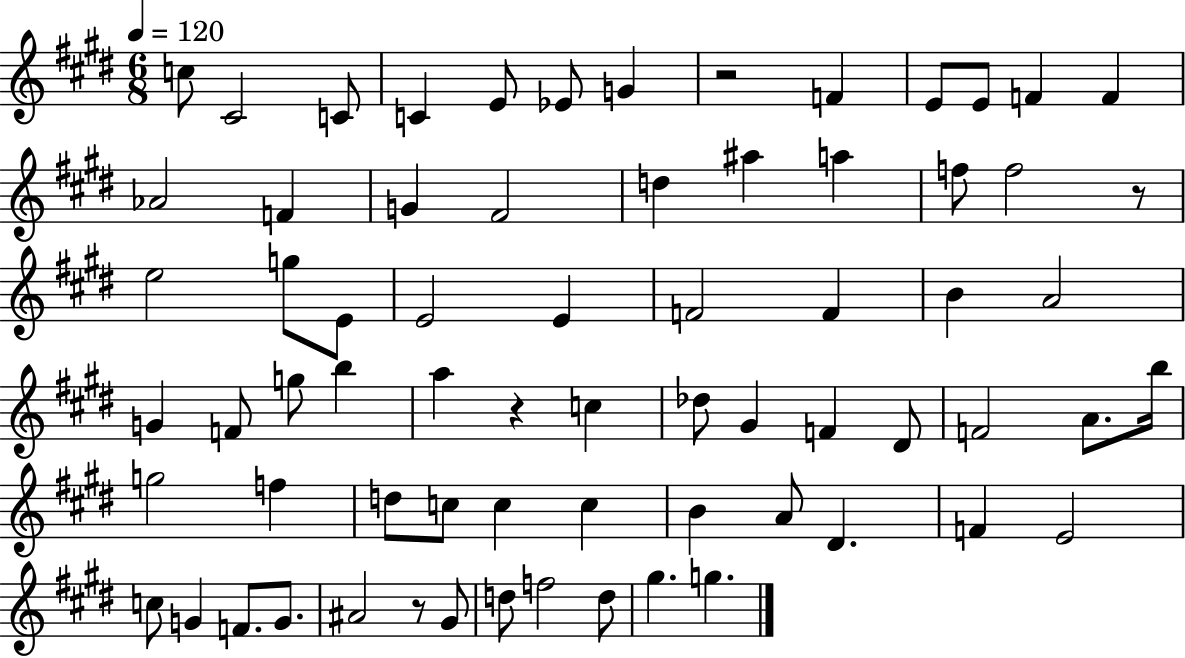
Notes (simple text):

C5/e C#4/h C4/e C4/q E4/e Eb4/e G4/q R/h F4/q E4/e E4/e F4/q F4/q Ab4/h F4/q G4/q F#4/h D5/q A#5/q A5/q F5/e F5/h R/e E5/h G5/e E4/e E4/h E4/q F4/h F4/q B4/q A4/h G4/q F4/e G5/e B5/q A5/q R/q C5/q Db5/e G#4/q F4/q D#4/e F4/h A4/e. B5/s G5/h F5/q D5/e C5/e C5/q C5/q B4/q A4/e D#4/q. F4/q E4/h C5/e G4/q F4/e. G4/e. A#4/h R/e G#4/e D5/e F5/h D5/e G#5/q. G5/q.